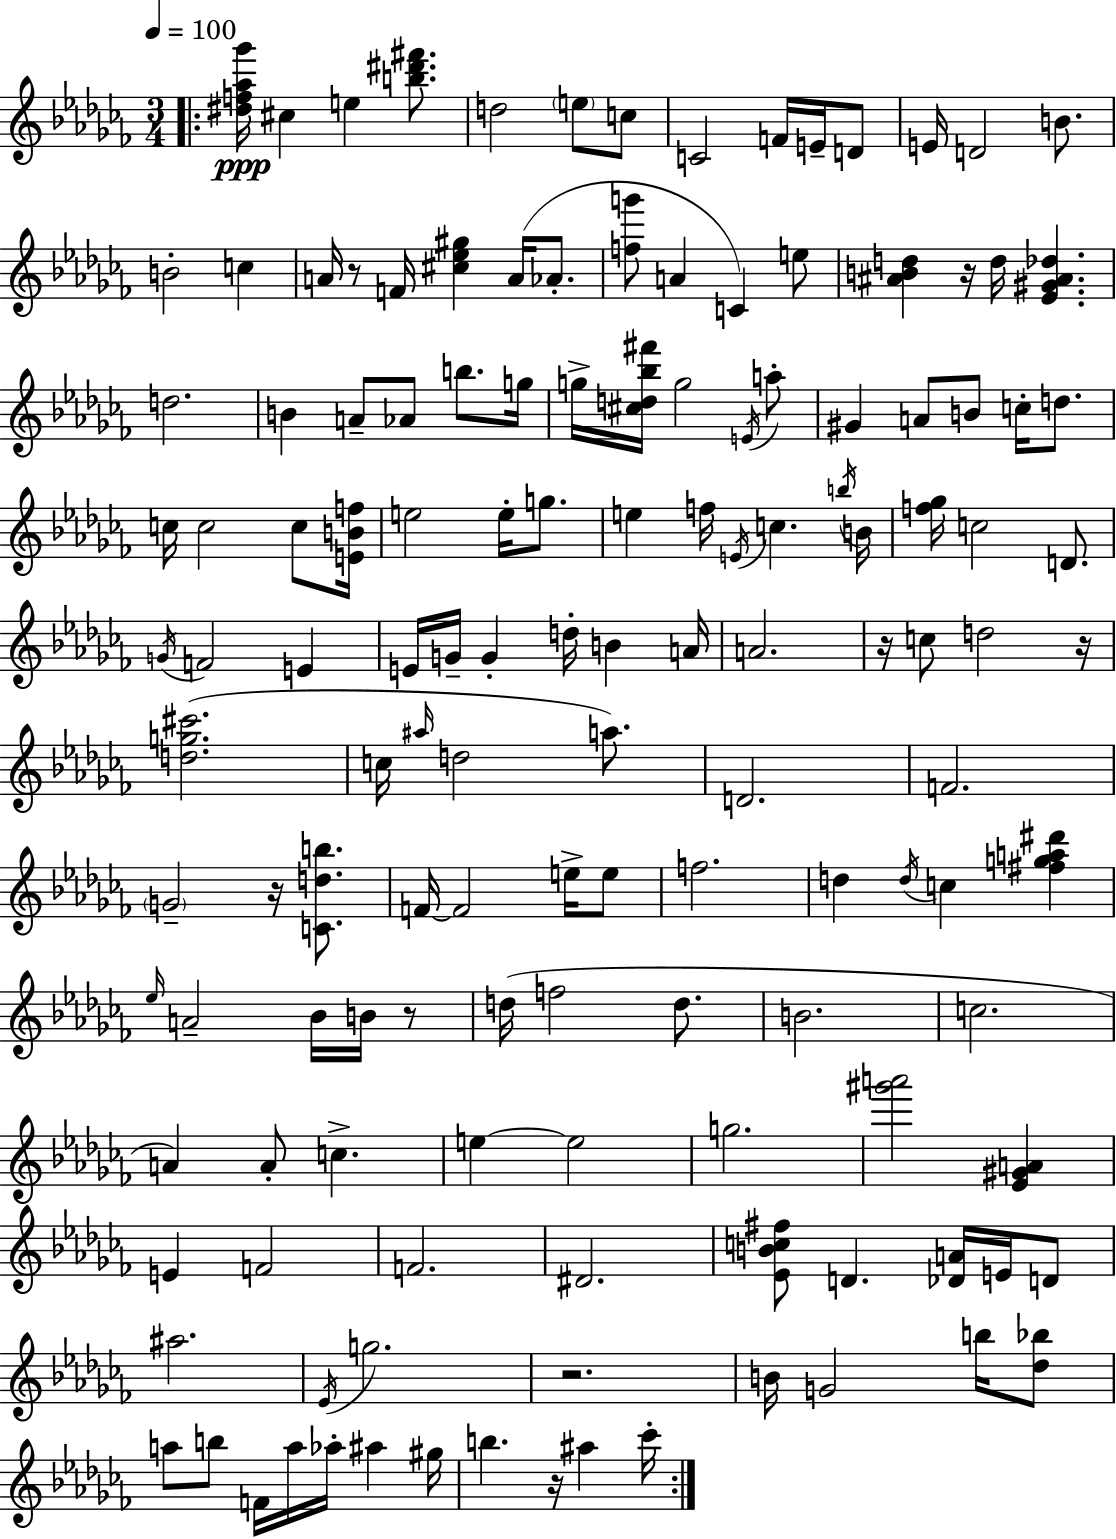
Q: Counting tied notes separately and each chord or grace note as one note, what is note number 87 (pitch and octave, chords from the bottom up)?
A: D5